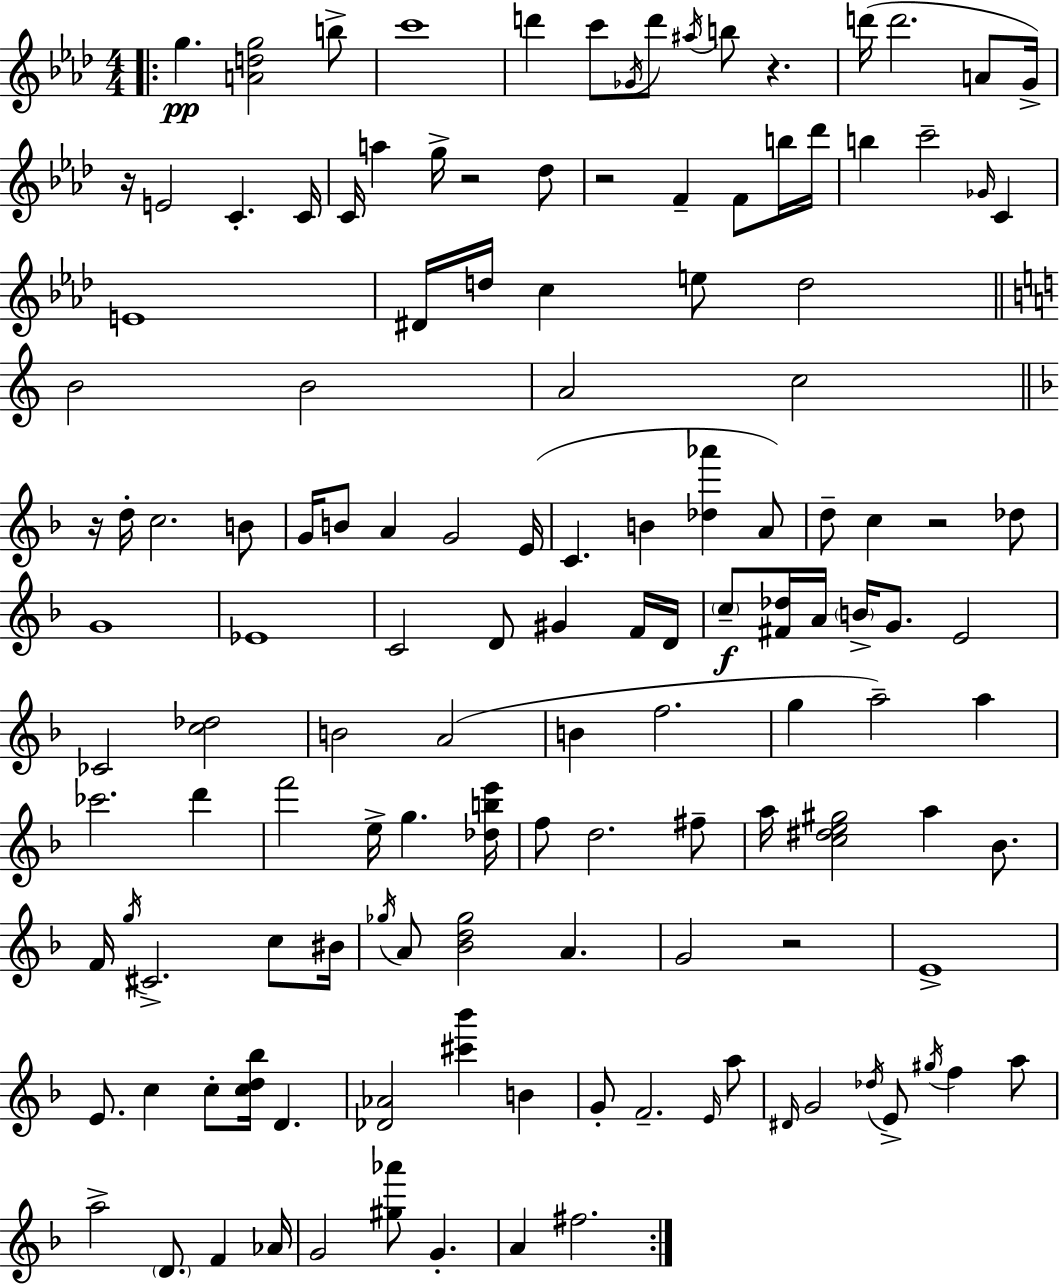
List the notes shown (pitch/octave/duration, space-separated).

G5/q. [A4,D5,G5]/h B5/e C6/w D6/q C6/e {Gb4/s} D6/e {A#5/s} B5/e R/q. D6/s D6/h. A4/e G4/s R/s E4/h C4/q. C4/s C4/s A5/q G5/s R/h Db5/e R/h F4/q F4/e B5/s Db6/s B5/q C6/h {Gb4/s} C4/q E4/w D#4/s D5/s C5/q E5/e D5/h B4/h B4/h A4/h C5/h R/s D5/s C5/h. B4/e G4/s B4/e A4/q G4/h E4/s C4/q. B4/q [Db5,Ab6]/q A4/e D5/e C5/q R/h Db5/e G4/w Eb4/w C4/h D4/e G#4/q F4/s D4/s C5/e [F#4,Db5]/s A4/s B4/s G4/e. E4/h Cb4/h [C5,Db5]/h B4/h A4/h B4/q F5/h. G5/q A5/h A5/q Cb6/h. D6/q F6/h E5/s G5/q. [Db5,B5,E6]/s F5/e D5/h. F#5/e A5/s [C5,D#5,E5,G#5]/h A5/q Bb4/e. F4/s {G5/s} C#4/h. C5/e B#4/s {Gb5/s} A4/e [Bb4,D5,Gb5]/h A4/q. G4/h R/h E4/w E4/e. C5/q C5/e [C5,D5,Bb5]/s D4/q. [Db4,Ab4]/h [C#6,Bb6]/q B4/q G4/e F4/h. {E4/s} A5/e {D#4/s} G4/h {Db5/s} E4/e {G#5/s} F5/q A5/e A5/h D4/e. F4/q Ab4/s G4/h [G#5,Ab6]/e G4/q. A4/q F#5/h.